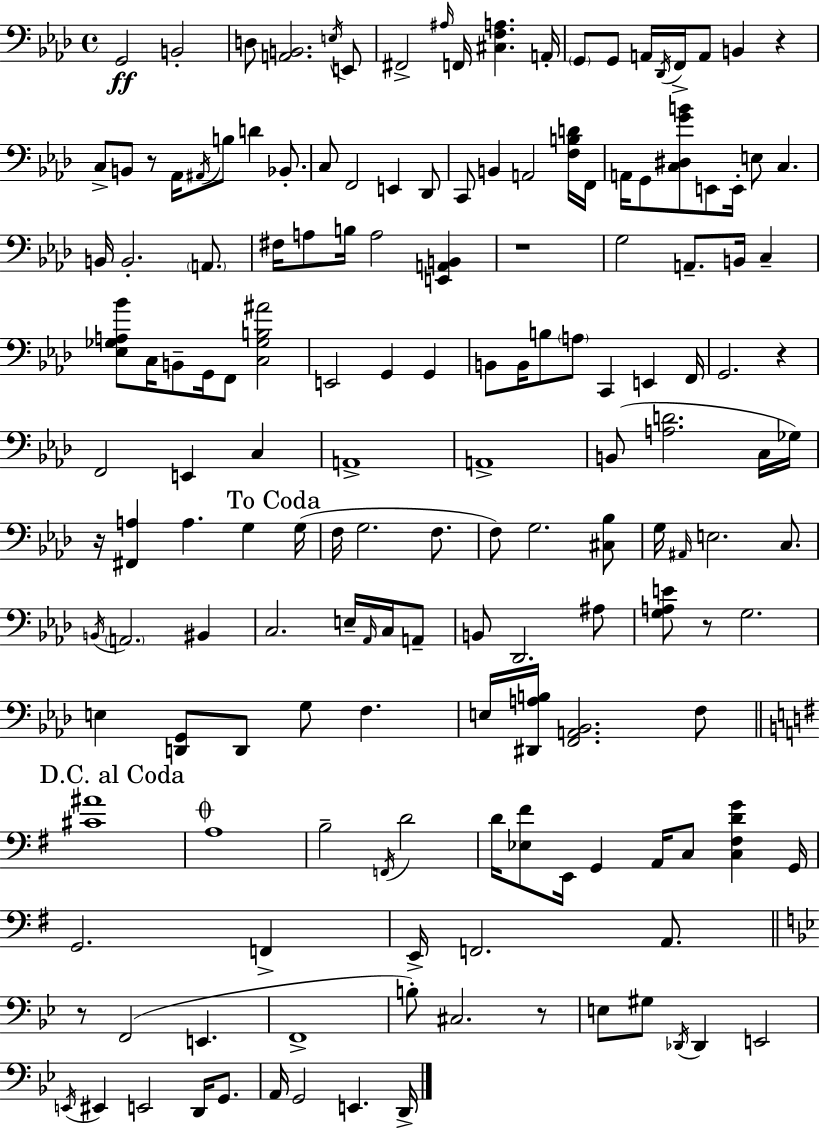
G2/h B2/h D3/e [A2,B2]/h. {E3/s} E2/e F#2/h {A#3/s} F2/s [C#3,F3,A3]/q. A2/s G2/e G2/e A2/s {Db2/s} F2/s A2/e B2/q R/q C3/e B2/e R/e Ab2/s {A#2/s} B3/e D4/q Bb2/e. C3/e F2/h E2/q Db2/e C2/e B2/q A2/h [F3,B3,D4]/s F2/s A2/s G2/e [C3,D#3,G4,B4]/e E2/e E2/s E3/e C3/q. B2/s B2/h. A2/e. F#3/s A3/e B3/s A3/h [E2,A2,B2]/q R/w G3/h A2/e. B2/s C3/q [Eb3,Gb3,A3,Bb4]/e C3/s B2/e G2/s F2/e [C3,Gb3,B3,A#4]/h E2/h G2/q G2/q B2/e B2/s B3/e A3/e C2/q E2/q F2/s G2/h. R/q F2/h E2/q C3/q A2/w A2/w B2/e [A3,D4]/h. C3/s Gb3/s R/s [F#2,A3]/q A3/q. G3/q G3/s F3/s G3/h. F3/e. F3/e G3/h. [C#3,Bb3]/e G3/s {A#2/s} E3/h. C3/e. {B2/s} A2/h. B#2/q C3/h. E3/s {Ab2/s} C3/s A2/e B2/e Db2/h. A#3/e [G3,A3,E4]/e R/e G3/h. E3/q [D2,G2]/e D2/e G3/e F3/q. E3/s [D#2,A3,B3]/s [F2,A2,Bb2]/h. F3/e [C#4,A#4]/w A3/w B3/h {F2/s} D4/h D4/s [Eb3,F#4]/e E2/s G2/q A2/s C3/e [C3,F#3,D4,G4]/q G2/s G2/h. F2/q E2/s F2/h. A2/e. R/e F2/h E2/q. F2/w B3/e C#3/h. R/e E3/e G#3/e {Db2/s} Db2/q E2/h {E2/s} E#2/q E2/h D2/s G2/e. A2/s G2/h E2/q. D2/s